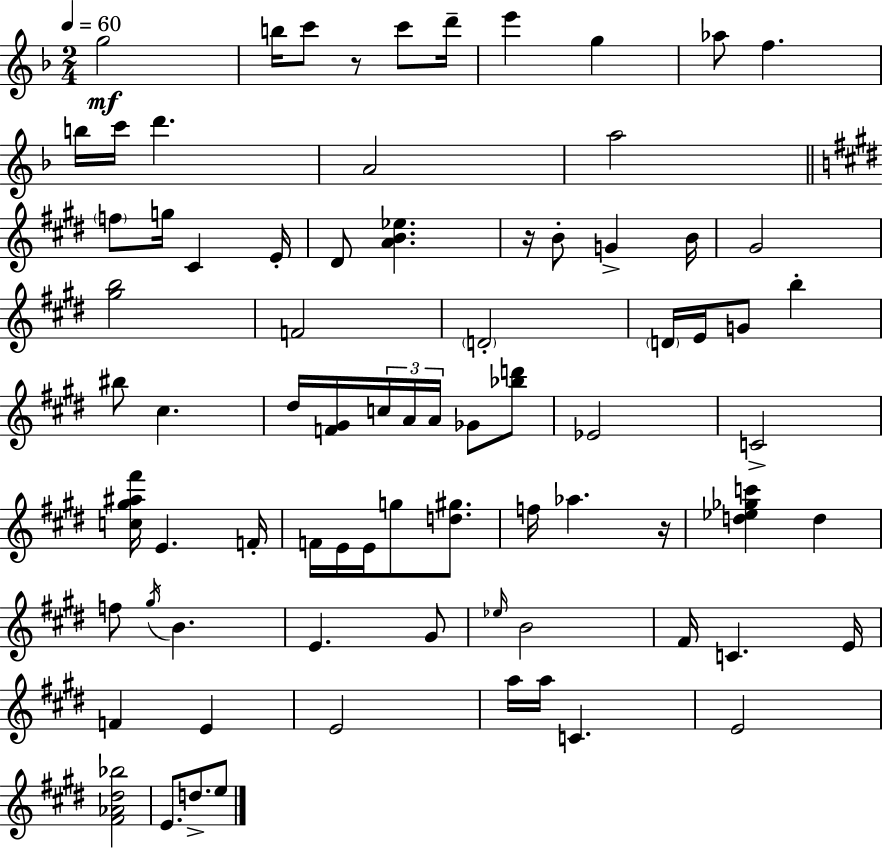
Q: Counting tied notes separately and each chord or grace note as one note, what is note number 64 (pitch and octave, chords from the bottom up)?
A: E4